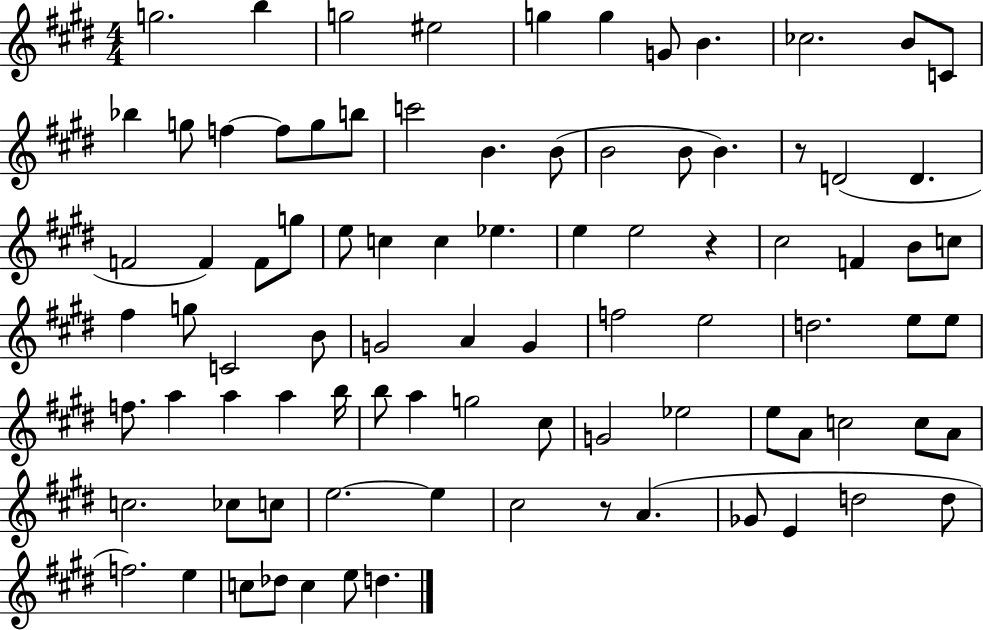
{
  \clef treble
  \numericTimeSignature
  \time 4/4
  \key e \major
  g''2. b''4 | g''2 eis''2 | g''4 g''4 g'8 b'4. | ces''2. b'8 c'8 | \break bes''4 g''8 f''4~ f''8 g''8 b''8 | c'''2 b'4. b'8( | b'2 b'8 b'4.) | r8 d'2( d'4. | \break f'2 f'4) f'8 g''8 | e''8 c''4 c''4 ees''4. | e''4 e''2 r4 | cis''2 f'4 b'8 c''8 | \break fis''4 g''8 c'2 b'8 | g'2 a'4 g'4 | f''2 e''2 | d''2. e''8 e''8 | \break f''8. a''4 a''4 a''4 b''16 | b''8 a''4 g''2 cis''8 | g'2 ees''2 | e''8 a'8 c''2 c''8 a'8 | \break c''2. ces''8 c''8 | e''2.~ e''4 | cis''2 r8 a'4.( | ges'8 e'4 d''2 d''8 | \break f''2.) e''4 | c''8 des''8 c''4 e''8 d''4. | \bar "|."
}